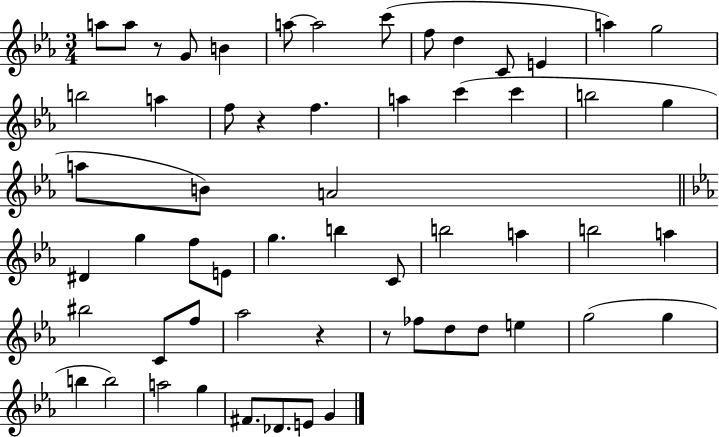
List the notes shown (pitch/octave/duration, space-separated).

A5/e A5/e R/e G4/e B4/q A5/e A5/h C6/e F5/e D5/q C4/e E4/q A5/q G5/h B5/h A5/q F5/e R/q F5/q. A5/q C6/q C6/q B5/h G5/q A5/e B4/e A4/h D#4/q G5/q F5/e E4/e G5/q. B5/q C4/e B5/h A5/q B5/h A5/q B#5/h C4/e F5/e Ab5/h R/q R/e Fb5/e D5/e D5/e E5/q G5/h G5/q B5/q B5/h A5/h G5/q F#4/e. Db4/e. E4/e G4/q